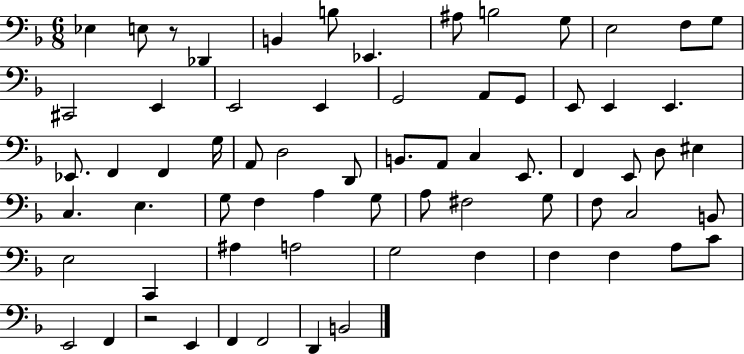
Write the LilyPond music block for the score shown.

{
  \clef bass
  \numericTimeSignature
  \time 6/8
  \key f \major
  ees4 e8 r8 des,4 | b,4 b8 ees,4. | ais8 b2 g8 | e2 f8 g8 | \break cis,2 e,4 | e,2 e,4 | g,2 a,8 g,8 | e,8 e,4 e,4. | \break ees,8. f,4 f,4 g16 | a,8 d2 d,8 | b,8. a,8 c4 e,8. | f,4 e,8 d8 eis4 | \break c4. e4. | g8 f4 a4 g8 | a8 fis2 g8 | f8 c2 b,8 | \break e2 c,4 | ais4 a2 | g2 f4 | f4 f4 a8 c'8 | \break e,2 f,4 | r2 e,4 | f,4 f,2 | d,4 b,2 | \break \bar "|."
}